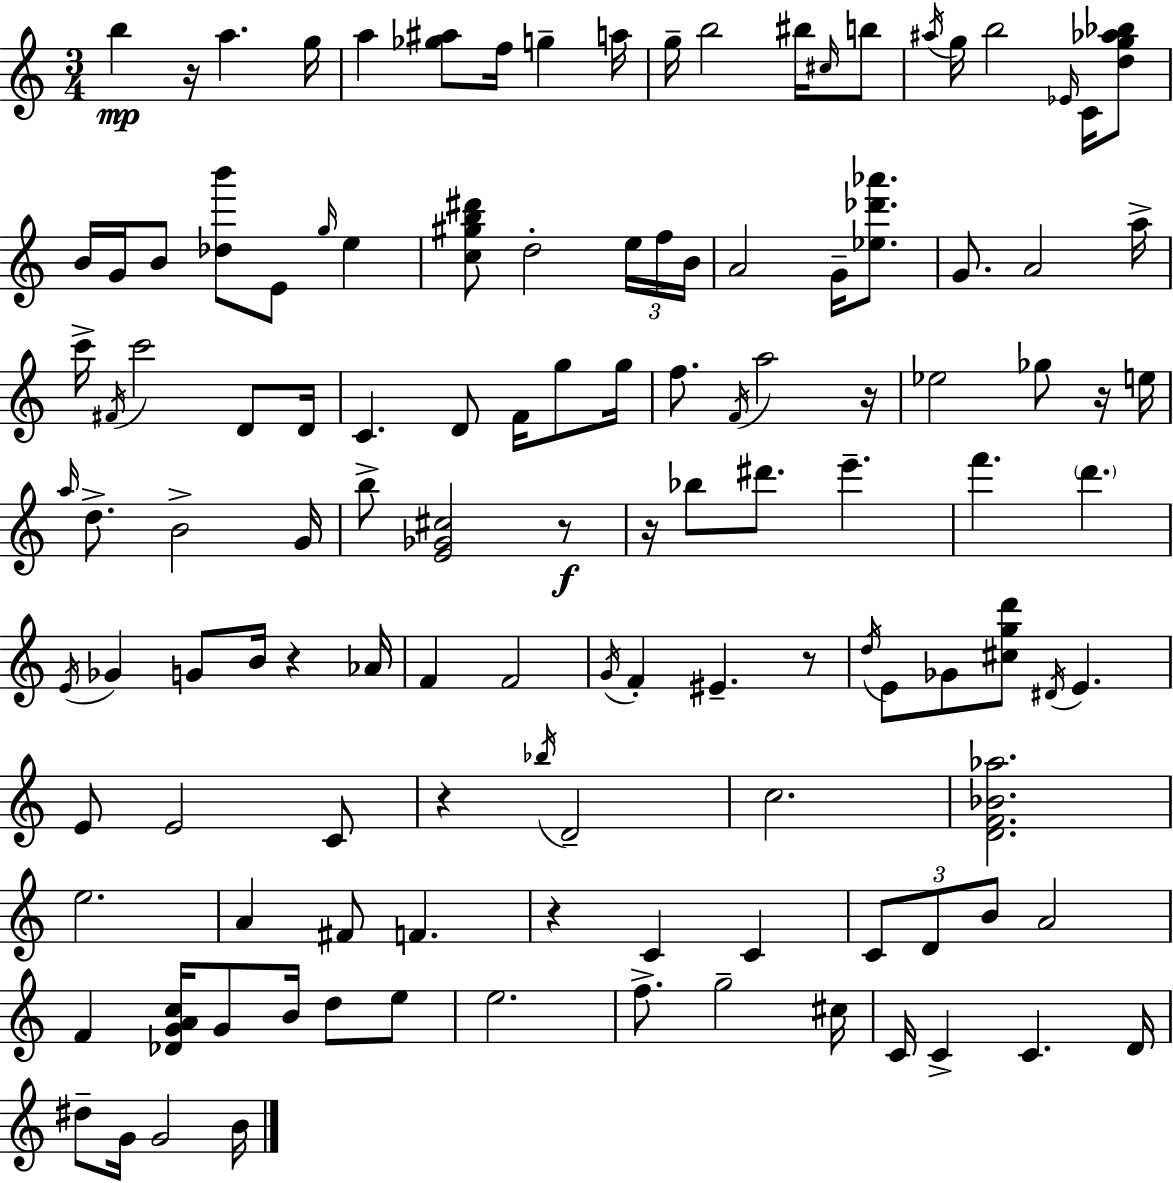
B5/q R/s A5/q. G5/s A5/q [Gb5,A#5]/e F5/s G5/q A5/s G5/s B5/h B#5/s {C#5/s} B5/e {A#5/s} G5/s B5/h {Eb4/s} C4/s [D5,G5,Ab5,Bb5]/e B4/s G4/s B4/e [Db5,B6]/e E4/e {G5/s} E5/q [C5,G#5,B5,D#6]/e D5/h 3(E5/s F5/s B4/s) A4/h G4/s [Eb5,Db6,Ab6]/e. G4/e. A4/h A5/s C6/s {F#4/s} C6/h D4/e D4/s C4/q. D4/e F4/s G5/e G5/s F5/e. {F4/s} A5/h R/s Eb5/h Gb5/e R/s E5/s {A5/s} D5/e. B4/h G4/s B5/e [E4,Gb4,C#5]/h R/e R/s Bb5/e D#6/e. E6/q. F6/q. D6/q. {E4/s} Gb4/q G4/e B4/s R/q Ab4/s F4/q F4/h {G4/s} F4/q E#4/q. R/e {D5/s} E4/e Gb4/e [C#5,G5,D6]/e {D#4/s} E4/q. E4/e E4/h C4/e R/q {Bb5/s} D4/h C5/h. [D4,F4,Bb4,Ab5]/h. E5/h. A4/q F#4/e F4/q. R/q C4/q C4/q 3(C4/e D4/e B4/e) A4/h F4/q [Db4,G4,A4,C5]/s G4/e B4/s D5/e E5/e E5/h. F5/e. G5/h C#5/s C4/s C4/q C4/q. D4/s D#5/e G4/s G4/h B4/s